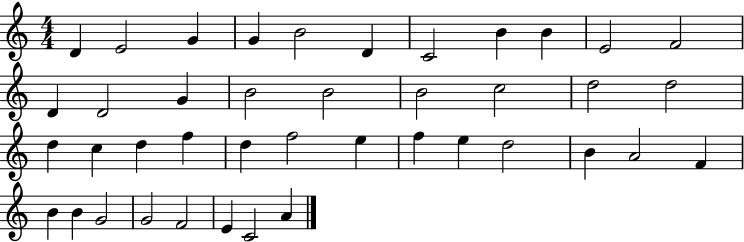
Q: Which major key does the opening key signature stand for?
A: C major